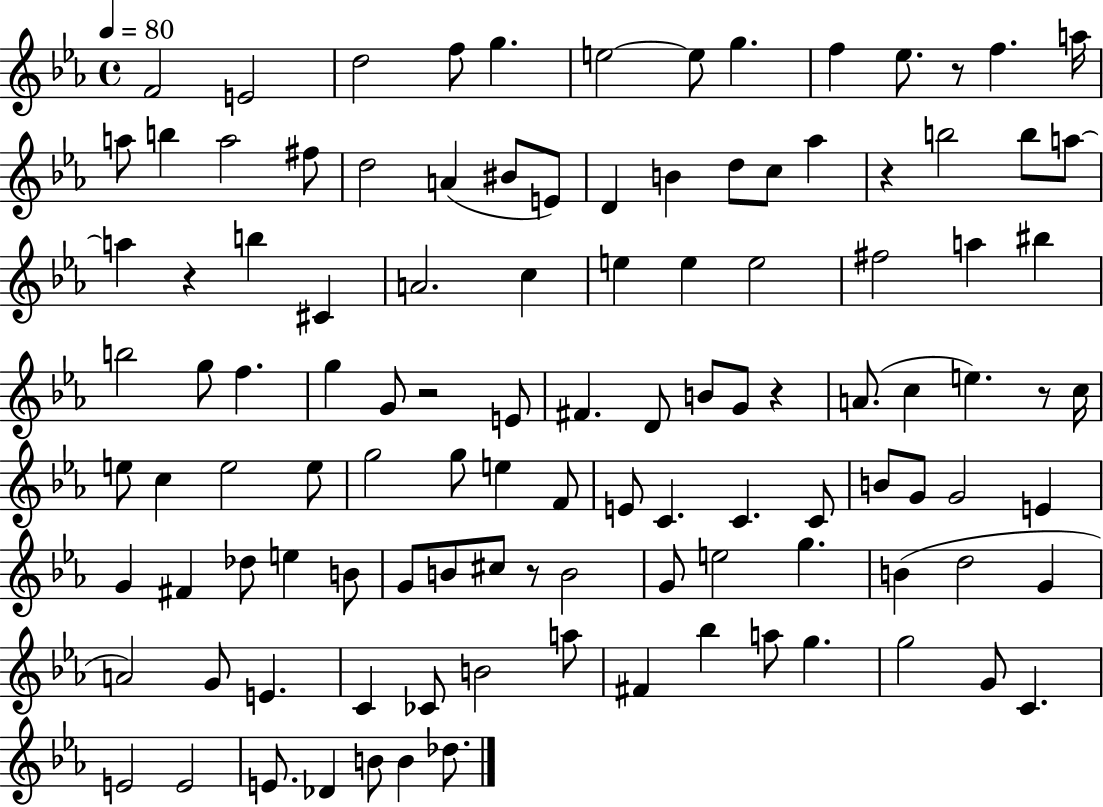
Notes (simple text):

F4/h E4/h D5/h F5/e G5/q. E5/h E5/e G5/q. F5/q Eb5/e. R/e F5/q. A5/s A5/e B5/q A5/h F#5/e D5/h A4/q B#4/e E4/e D4/q B4/q D5/e C5/e Ab5/q R/q B5/h B5/e A5/e A5/q R/q B5/q C#4/q A4/h. C5/q E5/q E5/q E5/h F#5/h A5/q B#5/q B5/h G5/e F5/q. G5/q G4/e R/h E4/e F#4/q. D4/e B4/e G4/e R/q A4/e. C5/q E5/q. R/e C5/s E5/e C5/q E5/h E5/e G5/h G5/e E5/q F4/e E4/e C4/q. C4/q. C4/e B4/e G4/e G4/h E4/q G4/q F#4/q Db5/e E5/q B4/e G4/e B4/e C#5/e R/e B4/h G4/e E5/h G5/q. B4/q D5/h G4/q A4/h G4/e E4/q. C4/q Cb4/e B4/h A5/e F#4/q Bb5/q A5/e G5/q. G5/h G4/e C4/q. E4/h E4/h E4/e. Db4/q B4/e B4/q Db5/e.